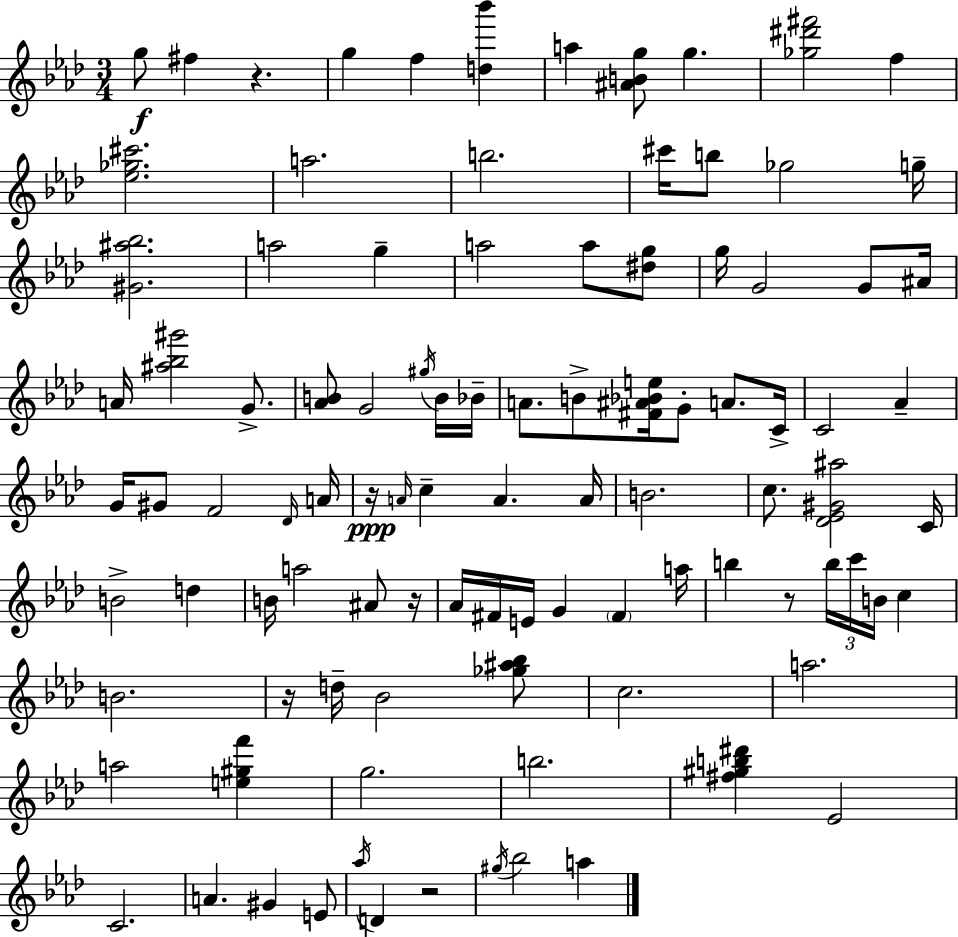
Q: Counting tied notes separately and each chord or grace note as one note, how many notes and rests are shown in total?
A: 99